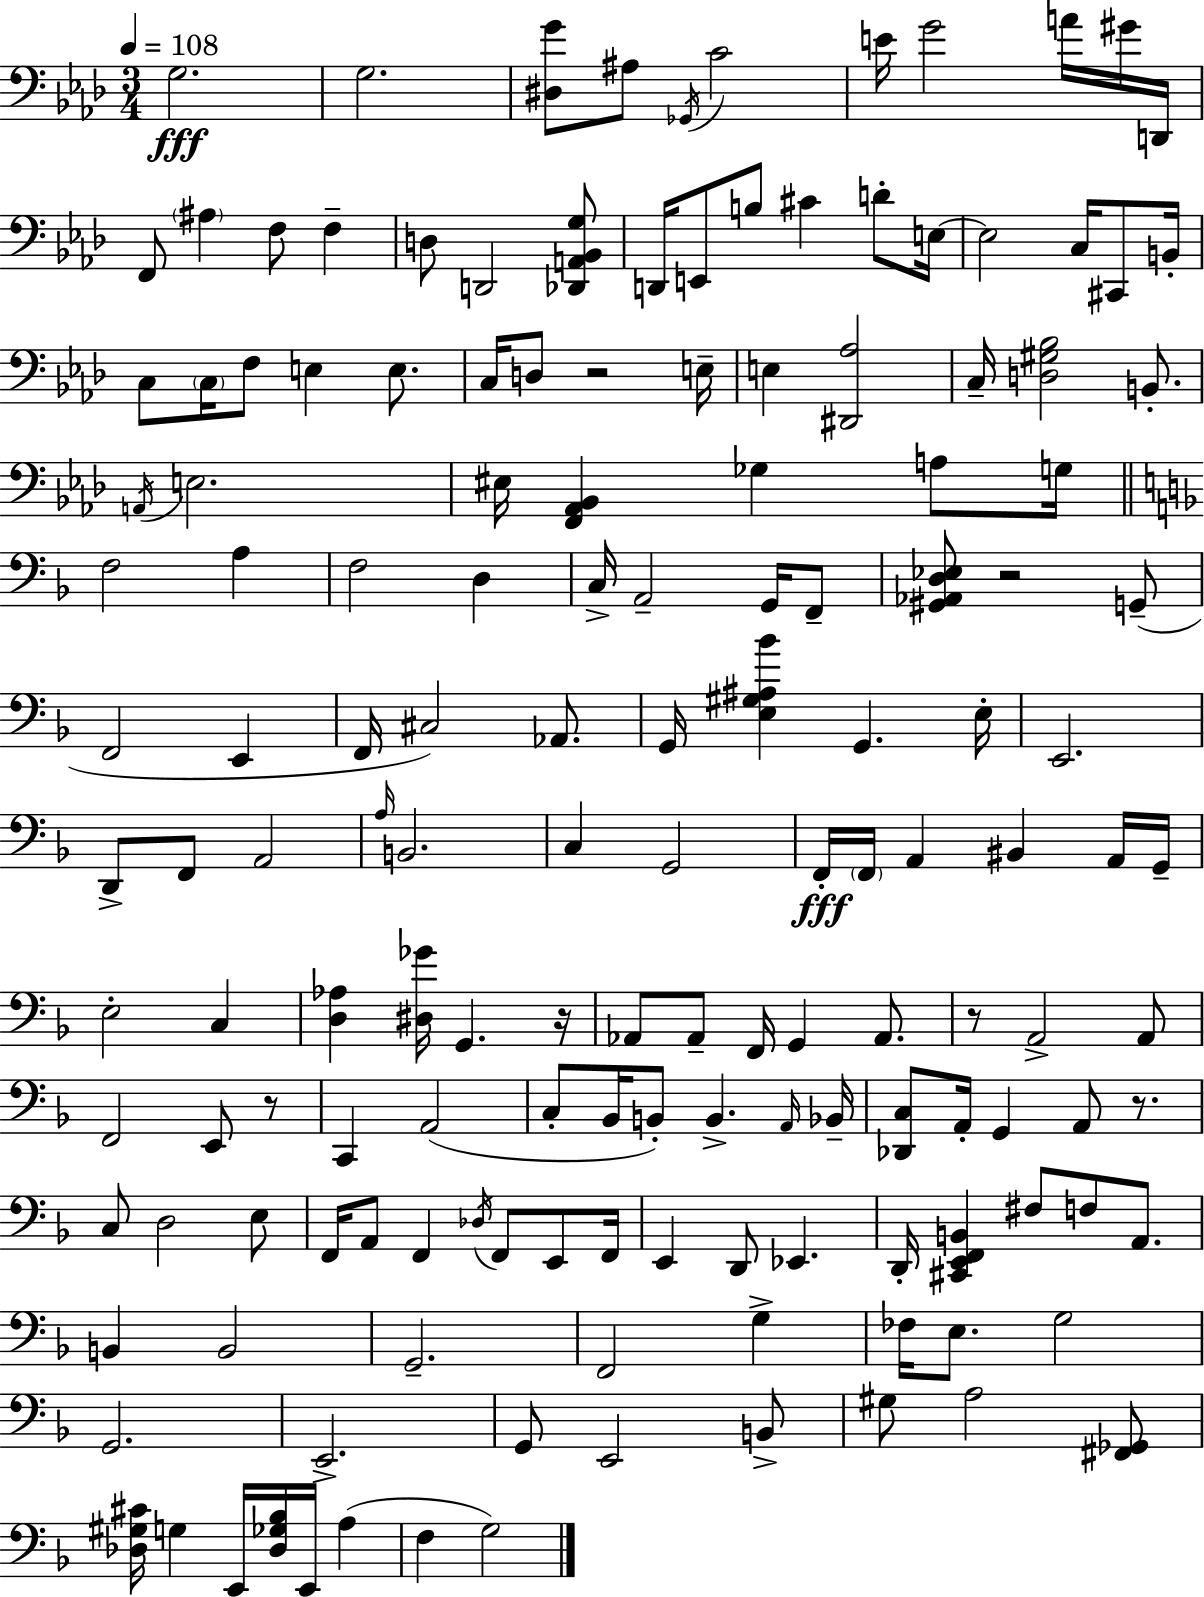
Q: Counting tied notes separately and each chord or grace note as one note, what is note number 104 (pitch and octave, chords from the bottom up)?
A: [Db2,C3]